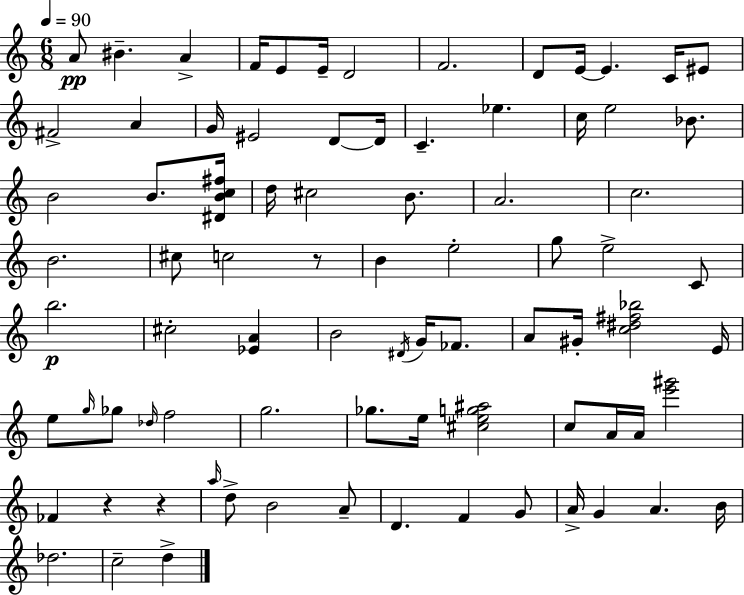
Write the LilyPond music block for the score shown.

{
  \clef treble
  \numericTimeSignature
  \time 6/8
  \key a \minor
  \tempo 4 = 90
  a'8\pp bis'4.-- a'4-> | f'16 e'8 e'16-- d'2 | f'2. | d'8 e'16~ e'4. c'16 eis'8 | \break fis'2-> a'4 | g'16 eis'2 d'8~ d'16 | c'4.-- ees''4. | c''16 e''2 bes'8. | \break b'2 b'8. <dis' b' c'' fis''>16 | d''16 cis''2 b'8. | a'2. | c''2. | \break b'2. | cis''8 c''2 r8 | b'4 e''2-. | g''8 e''2-> c'8 | \break b''2.\p | cis''2-. <ees' a'>4 | b'2 \acciaccatura { dis'16 } g'16 fes'8. | a'8 gis'16-. <c'' dis'' fis'' bes''>2 e'16 | \break e''8 \grace { g''16 } ges''8 \grace { des''16 } f''2 | g''2. | ges''8. e''16 <cis'' e'' g'' ais''>2 | c''8 a'16 a'16 <e''' gis'''>2 | \break fes'4 r4 r4 | \grace { a''16 } d''8-> b'2 a'8-- | d'4. f'4 g'8 | a'16-> g'4 a'4. b'16 | \break des''2. | c''2-- d''4-> | \bar "|."
}